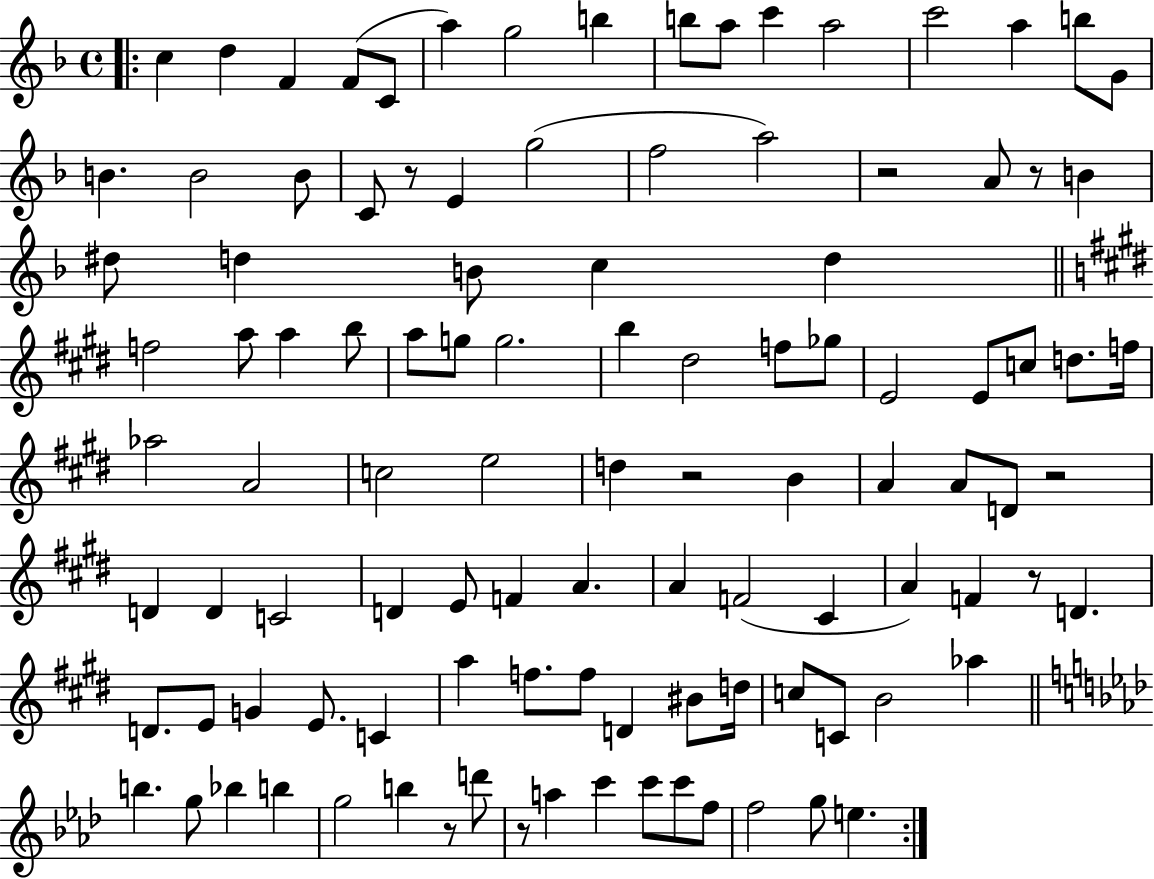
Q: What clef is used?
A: treble